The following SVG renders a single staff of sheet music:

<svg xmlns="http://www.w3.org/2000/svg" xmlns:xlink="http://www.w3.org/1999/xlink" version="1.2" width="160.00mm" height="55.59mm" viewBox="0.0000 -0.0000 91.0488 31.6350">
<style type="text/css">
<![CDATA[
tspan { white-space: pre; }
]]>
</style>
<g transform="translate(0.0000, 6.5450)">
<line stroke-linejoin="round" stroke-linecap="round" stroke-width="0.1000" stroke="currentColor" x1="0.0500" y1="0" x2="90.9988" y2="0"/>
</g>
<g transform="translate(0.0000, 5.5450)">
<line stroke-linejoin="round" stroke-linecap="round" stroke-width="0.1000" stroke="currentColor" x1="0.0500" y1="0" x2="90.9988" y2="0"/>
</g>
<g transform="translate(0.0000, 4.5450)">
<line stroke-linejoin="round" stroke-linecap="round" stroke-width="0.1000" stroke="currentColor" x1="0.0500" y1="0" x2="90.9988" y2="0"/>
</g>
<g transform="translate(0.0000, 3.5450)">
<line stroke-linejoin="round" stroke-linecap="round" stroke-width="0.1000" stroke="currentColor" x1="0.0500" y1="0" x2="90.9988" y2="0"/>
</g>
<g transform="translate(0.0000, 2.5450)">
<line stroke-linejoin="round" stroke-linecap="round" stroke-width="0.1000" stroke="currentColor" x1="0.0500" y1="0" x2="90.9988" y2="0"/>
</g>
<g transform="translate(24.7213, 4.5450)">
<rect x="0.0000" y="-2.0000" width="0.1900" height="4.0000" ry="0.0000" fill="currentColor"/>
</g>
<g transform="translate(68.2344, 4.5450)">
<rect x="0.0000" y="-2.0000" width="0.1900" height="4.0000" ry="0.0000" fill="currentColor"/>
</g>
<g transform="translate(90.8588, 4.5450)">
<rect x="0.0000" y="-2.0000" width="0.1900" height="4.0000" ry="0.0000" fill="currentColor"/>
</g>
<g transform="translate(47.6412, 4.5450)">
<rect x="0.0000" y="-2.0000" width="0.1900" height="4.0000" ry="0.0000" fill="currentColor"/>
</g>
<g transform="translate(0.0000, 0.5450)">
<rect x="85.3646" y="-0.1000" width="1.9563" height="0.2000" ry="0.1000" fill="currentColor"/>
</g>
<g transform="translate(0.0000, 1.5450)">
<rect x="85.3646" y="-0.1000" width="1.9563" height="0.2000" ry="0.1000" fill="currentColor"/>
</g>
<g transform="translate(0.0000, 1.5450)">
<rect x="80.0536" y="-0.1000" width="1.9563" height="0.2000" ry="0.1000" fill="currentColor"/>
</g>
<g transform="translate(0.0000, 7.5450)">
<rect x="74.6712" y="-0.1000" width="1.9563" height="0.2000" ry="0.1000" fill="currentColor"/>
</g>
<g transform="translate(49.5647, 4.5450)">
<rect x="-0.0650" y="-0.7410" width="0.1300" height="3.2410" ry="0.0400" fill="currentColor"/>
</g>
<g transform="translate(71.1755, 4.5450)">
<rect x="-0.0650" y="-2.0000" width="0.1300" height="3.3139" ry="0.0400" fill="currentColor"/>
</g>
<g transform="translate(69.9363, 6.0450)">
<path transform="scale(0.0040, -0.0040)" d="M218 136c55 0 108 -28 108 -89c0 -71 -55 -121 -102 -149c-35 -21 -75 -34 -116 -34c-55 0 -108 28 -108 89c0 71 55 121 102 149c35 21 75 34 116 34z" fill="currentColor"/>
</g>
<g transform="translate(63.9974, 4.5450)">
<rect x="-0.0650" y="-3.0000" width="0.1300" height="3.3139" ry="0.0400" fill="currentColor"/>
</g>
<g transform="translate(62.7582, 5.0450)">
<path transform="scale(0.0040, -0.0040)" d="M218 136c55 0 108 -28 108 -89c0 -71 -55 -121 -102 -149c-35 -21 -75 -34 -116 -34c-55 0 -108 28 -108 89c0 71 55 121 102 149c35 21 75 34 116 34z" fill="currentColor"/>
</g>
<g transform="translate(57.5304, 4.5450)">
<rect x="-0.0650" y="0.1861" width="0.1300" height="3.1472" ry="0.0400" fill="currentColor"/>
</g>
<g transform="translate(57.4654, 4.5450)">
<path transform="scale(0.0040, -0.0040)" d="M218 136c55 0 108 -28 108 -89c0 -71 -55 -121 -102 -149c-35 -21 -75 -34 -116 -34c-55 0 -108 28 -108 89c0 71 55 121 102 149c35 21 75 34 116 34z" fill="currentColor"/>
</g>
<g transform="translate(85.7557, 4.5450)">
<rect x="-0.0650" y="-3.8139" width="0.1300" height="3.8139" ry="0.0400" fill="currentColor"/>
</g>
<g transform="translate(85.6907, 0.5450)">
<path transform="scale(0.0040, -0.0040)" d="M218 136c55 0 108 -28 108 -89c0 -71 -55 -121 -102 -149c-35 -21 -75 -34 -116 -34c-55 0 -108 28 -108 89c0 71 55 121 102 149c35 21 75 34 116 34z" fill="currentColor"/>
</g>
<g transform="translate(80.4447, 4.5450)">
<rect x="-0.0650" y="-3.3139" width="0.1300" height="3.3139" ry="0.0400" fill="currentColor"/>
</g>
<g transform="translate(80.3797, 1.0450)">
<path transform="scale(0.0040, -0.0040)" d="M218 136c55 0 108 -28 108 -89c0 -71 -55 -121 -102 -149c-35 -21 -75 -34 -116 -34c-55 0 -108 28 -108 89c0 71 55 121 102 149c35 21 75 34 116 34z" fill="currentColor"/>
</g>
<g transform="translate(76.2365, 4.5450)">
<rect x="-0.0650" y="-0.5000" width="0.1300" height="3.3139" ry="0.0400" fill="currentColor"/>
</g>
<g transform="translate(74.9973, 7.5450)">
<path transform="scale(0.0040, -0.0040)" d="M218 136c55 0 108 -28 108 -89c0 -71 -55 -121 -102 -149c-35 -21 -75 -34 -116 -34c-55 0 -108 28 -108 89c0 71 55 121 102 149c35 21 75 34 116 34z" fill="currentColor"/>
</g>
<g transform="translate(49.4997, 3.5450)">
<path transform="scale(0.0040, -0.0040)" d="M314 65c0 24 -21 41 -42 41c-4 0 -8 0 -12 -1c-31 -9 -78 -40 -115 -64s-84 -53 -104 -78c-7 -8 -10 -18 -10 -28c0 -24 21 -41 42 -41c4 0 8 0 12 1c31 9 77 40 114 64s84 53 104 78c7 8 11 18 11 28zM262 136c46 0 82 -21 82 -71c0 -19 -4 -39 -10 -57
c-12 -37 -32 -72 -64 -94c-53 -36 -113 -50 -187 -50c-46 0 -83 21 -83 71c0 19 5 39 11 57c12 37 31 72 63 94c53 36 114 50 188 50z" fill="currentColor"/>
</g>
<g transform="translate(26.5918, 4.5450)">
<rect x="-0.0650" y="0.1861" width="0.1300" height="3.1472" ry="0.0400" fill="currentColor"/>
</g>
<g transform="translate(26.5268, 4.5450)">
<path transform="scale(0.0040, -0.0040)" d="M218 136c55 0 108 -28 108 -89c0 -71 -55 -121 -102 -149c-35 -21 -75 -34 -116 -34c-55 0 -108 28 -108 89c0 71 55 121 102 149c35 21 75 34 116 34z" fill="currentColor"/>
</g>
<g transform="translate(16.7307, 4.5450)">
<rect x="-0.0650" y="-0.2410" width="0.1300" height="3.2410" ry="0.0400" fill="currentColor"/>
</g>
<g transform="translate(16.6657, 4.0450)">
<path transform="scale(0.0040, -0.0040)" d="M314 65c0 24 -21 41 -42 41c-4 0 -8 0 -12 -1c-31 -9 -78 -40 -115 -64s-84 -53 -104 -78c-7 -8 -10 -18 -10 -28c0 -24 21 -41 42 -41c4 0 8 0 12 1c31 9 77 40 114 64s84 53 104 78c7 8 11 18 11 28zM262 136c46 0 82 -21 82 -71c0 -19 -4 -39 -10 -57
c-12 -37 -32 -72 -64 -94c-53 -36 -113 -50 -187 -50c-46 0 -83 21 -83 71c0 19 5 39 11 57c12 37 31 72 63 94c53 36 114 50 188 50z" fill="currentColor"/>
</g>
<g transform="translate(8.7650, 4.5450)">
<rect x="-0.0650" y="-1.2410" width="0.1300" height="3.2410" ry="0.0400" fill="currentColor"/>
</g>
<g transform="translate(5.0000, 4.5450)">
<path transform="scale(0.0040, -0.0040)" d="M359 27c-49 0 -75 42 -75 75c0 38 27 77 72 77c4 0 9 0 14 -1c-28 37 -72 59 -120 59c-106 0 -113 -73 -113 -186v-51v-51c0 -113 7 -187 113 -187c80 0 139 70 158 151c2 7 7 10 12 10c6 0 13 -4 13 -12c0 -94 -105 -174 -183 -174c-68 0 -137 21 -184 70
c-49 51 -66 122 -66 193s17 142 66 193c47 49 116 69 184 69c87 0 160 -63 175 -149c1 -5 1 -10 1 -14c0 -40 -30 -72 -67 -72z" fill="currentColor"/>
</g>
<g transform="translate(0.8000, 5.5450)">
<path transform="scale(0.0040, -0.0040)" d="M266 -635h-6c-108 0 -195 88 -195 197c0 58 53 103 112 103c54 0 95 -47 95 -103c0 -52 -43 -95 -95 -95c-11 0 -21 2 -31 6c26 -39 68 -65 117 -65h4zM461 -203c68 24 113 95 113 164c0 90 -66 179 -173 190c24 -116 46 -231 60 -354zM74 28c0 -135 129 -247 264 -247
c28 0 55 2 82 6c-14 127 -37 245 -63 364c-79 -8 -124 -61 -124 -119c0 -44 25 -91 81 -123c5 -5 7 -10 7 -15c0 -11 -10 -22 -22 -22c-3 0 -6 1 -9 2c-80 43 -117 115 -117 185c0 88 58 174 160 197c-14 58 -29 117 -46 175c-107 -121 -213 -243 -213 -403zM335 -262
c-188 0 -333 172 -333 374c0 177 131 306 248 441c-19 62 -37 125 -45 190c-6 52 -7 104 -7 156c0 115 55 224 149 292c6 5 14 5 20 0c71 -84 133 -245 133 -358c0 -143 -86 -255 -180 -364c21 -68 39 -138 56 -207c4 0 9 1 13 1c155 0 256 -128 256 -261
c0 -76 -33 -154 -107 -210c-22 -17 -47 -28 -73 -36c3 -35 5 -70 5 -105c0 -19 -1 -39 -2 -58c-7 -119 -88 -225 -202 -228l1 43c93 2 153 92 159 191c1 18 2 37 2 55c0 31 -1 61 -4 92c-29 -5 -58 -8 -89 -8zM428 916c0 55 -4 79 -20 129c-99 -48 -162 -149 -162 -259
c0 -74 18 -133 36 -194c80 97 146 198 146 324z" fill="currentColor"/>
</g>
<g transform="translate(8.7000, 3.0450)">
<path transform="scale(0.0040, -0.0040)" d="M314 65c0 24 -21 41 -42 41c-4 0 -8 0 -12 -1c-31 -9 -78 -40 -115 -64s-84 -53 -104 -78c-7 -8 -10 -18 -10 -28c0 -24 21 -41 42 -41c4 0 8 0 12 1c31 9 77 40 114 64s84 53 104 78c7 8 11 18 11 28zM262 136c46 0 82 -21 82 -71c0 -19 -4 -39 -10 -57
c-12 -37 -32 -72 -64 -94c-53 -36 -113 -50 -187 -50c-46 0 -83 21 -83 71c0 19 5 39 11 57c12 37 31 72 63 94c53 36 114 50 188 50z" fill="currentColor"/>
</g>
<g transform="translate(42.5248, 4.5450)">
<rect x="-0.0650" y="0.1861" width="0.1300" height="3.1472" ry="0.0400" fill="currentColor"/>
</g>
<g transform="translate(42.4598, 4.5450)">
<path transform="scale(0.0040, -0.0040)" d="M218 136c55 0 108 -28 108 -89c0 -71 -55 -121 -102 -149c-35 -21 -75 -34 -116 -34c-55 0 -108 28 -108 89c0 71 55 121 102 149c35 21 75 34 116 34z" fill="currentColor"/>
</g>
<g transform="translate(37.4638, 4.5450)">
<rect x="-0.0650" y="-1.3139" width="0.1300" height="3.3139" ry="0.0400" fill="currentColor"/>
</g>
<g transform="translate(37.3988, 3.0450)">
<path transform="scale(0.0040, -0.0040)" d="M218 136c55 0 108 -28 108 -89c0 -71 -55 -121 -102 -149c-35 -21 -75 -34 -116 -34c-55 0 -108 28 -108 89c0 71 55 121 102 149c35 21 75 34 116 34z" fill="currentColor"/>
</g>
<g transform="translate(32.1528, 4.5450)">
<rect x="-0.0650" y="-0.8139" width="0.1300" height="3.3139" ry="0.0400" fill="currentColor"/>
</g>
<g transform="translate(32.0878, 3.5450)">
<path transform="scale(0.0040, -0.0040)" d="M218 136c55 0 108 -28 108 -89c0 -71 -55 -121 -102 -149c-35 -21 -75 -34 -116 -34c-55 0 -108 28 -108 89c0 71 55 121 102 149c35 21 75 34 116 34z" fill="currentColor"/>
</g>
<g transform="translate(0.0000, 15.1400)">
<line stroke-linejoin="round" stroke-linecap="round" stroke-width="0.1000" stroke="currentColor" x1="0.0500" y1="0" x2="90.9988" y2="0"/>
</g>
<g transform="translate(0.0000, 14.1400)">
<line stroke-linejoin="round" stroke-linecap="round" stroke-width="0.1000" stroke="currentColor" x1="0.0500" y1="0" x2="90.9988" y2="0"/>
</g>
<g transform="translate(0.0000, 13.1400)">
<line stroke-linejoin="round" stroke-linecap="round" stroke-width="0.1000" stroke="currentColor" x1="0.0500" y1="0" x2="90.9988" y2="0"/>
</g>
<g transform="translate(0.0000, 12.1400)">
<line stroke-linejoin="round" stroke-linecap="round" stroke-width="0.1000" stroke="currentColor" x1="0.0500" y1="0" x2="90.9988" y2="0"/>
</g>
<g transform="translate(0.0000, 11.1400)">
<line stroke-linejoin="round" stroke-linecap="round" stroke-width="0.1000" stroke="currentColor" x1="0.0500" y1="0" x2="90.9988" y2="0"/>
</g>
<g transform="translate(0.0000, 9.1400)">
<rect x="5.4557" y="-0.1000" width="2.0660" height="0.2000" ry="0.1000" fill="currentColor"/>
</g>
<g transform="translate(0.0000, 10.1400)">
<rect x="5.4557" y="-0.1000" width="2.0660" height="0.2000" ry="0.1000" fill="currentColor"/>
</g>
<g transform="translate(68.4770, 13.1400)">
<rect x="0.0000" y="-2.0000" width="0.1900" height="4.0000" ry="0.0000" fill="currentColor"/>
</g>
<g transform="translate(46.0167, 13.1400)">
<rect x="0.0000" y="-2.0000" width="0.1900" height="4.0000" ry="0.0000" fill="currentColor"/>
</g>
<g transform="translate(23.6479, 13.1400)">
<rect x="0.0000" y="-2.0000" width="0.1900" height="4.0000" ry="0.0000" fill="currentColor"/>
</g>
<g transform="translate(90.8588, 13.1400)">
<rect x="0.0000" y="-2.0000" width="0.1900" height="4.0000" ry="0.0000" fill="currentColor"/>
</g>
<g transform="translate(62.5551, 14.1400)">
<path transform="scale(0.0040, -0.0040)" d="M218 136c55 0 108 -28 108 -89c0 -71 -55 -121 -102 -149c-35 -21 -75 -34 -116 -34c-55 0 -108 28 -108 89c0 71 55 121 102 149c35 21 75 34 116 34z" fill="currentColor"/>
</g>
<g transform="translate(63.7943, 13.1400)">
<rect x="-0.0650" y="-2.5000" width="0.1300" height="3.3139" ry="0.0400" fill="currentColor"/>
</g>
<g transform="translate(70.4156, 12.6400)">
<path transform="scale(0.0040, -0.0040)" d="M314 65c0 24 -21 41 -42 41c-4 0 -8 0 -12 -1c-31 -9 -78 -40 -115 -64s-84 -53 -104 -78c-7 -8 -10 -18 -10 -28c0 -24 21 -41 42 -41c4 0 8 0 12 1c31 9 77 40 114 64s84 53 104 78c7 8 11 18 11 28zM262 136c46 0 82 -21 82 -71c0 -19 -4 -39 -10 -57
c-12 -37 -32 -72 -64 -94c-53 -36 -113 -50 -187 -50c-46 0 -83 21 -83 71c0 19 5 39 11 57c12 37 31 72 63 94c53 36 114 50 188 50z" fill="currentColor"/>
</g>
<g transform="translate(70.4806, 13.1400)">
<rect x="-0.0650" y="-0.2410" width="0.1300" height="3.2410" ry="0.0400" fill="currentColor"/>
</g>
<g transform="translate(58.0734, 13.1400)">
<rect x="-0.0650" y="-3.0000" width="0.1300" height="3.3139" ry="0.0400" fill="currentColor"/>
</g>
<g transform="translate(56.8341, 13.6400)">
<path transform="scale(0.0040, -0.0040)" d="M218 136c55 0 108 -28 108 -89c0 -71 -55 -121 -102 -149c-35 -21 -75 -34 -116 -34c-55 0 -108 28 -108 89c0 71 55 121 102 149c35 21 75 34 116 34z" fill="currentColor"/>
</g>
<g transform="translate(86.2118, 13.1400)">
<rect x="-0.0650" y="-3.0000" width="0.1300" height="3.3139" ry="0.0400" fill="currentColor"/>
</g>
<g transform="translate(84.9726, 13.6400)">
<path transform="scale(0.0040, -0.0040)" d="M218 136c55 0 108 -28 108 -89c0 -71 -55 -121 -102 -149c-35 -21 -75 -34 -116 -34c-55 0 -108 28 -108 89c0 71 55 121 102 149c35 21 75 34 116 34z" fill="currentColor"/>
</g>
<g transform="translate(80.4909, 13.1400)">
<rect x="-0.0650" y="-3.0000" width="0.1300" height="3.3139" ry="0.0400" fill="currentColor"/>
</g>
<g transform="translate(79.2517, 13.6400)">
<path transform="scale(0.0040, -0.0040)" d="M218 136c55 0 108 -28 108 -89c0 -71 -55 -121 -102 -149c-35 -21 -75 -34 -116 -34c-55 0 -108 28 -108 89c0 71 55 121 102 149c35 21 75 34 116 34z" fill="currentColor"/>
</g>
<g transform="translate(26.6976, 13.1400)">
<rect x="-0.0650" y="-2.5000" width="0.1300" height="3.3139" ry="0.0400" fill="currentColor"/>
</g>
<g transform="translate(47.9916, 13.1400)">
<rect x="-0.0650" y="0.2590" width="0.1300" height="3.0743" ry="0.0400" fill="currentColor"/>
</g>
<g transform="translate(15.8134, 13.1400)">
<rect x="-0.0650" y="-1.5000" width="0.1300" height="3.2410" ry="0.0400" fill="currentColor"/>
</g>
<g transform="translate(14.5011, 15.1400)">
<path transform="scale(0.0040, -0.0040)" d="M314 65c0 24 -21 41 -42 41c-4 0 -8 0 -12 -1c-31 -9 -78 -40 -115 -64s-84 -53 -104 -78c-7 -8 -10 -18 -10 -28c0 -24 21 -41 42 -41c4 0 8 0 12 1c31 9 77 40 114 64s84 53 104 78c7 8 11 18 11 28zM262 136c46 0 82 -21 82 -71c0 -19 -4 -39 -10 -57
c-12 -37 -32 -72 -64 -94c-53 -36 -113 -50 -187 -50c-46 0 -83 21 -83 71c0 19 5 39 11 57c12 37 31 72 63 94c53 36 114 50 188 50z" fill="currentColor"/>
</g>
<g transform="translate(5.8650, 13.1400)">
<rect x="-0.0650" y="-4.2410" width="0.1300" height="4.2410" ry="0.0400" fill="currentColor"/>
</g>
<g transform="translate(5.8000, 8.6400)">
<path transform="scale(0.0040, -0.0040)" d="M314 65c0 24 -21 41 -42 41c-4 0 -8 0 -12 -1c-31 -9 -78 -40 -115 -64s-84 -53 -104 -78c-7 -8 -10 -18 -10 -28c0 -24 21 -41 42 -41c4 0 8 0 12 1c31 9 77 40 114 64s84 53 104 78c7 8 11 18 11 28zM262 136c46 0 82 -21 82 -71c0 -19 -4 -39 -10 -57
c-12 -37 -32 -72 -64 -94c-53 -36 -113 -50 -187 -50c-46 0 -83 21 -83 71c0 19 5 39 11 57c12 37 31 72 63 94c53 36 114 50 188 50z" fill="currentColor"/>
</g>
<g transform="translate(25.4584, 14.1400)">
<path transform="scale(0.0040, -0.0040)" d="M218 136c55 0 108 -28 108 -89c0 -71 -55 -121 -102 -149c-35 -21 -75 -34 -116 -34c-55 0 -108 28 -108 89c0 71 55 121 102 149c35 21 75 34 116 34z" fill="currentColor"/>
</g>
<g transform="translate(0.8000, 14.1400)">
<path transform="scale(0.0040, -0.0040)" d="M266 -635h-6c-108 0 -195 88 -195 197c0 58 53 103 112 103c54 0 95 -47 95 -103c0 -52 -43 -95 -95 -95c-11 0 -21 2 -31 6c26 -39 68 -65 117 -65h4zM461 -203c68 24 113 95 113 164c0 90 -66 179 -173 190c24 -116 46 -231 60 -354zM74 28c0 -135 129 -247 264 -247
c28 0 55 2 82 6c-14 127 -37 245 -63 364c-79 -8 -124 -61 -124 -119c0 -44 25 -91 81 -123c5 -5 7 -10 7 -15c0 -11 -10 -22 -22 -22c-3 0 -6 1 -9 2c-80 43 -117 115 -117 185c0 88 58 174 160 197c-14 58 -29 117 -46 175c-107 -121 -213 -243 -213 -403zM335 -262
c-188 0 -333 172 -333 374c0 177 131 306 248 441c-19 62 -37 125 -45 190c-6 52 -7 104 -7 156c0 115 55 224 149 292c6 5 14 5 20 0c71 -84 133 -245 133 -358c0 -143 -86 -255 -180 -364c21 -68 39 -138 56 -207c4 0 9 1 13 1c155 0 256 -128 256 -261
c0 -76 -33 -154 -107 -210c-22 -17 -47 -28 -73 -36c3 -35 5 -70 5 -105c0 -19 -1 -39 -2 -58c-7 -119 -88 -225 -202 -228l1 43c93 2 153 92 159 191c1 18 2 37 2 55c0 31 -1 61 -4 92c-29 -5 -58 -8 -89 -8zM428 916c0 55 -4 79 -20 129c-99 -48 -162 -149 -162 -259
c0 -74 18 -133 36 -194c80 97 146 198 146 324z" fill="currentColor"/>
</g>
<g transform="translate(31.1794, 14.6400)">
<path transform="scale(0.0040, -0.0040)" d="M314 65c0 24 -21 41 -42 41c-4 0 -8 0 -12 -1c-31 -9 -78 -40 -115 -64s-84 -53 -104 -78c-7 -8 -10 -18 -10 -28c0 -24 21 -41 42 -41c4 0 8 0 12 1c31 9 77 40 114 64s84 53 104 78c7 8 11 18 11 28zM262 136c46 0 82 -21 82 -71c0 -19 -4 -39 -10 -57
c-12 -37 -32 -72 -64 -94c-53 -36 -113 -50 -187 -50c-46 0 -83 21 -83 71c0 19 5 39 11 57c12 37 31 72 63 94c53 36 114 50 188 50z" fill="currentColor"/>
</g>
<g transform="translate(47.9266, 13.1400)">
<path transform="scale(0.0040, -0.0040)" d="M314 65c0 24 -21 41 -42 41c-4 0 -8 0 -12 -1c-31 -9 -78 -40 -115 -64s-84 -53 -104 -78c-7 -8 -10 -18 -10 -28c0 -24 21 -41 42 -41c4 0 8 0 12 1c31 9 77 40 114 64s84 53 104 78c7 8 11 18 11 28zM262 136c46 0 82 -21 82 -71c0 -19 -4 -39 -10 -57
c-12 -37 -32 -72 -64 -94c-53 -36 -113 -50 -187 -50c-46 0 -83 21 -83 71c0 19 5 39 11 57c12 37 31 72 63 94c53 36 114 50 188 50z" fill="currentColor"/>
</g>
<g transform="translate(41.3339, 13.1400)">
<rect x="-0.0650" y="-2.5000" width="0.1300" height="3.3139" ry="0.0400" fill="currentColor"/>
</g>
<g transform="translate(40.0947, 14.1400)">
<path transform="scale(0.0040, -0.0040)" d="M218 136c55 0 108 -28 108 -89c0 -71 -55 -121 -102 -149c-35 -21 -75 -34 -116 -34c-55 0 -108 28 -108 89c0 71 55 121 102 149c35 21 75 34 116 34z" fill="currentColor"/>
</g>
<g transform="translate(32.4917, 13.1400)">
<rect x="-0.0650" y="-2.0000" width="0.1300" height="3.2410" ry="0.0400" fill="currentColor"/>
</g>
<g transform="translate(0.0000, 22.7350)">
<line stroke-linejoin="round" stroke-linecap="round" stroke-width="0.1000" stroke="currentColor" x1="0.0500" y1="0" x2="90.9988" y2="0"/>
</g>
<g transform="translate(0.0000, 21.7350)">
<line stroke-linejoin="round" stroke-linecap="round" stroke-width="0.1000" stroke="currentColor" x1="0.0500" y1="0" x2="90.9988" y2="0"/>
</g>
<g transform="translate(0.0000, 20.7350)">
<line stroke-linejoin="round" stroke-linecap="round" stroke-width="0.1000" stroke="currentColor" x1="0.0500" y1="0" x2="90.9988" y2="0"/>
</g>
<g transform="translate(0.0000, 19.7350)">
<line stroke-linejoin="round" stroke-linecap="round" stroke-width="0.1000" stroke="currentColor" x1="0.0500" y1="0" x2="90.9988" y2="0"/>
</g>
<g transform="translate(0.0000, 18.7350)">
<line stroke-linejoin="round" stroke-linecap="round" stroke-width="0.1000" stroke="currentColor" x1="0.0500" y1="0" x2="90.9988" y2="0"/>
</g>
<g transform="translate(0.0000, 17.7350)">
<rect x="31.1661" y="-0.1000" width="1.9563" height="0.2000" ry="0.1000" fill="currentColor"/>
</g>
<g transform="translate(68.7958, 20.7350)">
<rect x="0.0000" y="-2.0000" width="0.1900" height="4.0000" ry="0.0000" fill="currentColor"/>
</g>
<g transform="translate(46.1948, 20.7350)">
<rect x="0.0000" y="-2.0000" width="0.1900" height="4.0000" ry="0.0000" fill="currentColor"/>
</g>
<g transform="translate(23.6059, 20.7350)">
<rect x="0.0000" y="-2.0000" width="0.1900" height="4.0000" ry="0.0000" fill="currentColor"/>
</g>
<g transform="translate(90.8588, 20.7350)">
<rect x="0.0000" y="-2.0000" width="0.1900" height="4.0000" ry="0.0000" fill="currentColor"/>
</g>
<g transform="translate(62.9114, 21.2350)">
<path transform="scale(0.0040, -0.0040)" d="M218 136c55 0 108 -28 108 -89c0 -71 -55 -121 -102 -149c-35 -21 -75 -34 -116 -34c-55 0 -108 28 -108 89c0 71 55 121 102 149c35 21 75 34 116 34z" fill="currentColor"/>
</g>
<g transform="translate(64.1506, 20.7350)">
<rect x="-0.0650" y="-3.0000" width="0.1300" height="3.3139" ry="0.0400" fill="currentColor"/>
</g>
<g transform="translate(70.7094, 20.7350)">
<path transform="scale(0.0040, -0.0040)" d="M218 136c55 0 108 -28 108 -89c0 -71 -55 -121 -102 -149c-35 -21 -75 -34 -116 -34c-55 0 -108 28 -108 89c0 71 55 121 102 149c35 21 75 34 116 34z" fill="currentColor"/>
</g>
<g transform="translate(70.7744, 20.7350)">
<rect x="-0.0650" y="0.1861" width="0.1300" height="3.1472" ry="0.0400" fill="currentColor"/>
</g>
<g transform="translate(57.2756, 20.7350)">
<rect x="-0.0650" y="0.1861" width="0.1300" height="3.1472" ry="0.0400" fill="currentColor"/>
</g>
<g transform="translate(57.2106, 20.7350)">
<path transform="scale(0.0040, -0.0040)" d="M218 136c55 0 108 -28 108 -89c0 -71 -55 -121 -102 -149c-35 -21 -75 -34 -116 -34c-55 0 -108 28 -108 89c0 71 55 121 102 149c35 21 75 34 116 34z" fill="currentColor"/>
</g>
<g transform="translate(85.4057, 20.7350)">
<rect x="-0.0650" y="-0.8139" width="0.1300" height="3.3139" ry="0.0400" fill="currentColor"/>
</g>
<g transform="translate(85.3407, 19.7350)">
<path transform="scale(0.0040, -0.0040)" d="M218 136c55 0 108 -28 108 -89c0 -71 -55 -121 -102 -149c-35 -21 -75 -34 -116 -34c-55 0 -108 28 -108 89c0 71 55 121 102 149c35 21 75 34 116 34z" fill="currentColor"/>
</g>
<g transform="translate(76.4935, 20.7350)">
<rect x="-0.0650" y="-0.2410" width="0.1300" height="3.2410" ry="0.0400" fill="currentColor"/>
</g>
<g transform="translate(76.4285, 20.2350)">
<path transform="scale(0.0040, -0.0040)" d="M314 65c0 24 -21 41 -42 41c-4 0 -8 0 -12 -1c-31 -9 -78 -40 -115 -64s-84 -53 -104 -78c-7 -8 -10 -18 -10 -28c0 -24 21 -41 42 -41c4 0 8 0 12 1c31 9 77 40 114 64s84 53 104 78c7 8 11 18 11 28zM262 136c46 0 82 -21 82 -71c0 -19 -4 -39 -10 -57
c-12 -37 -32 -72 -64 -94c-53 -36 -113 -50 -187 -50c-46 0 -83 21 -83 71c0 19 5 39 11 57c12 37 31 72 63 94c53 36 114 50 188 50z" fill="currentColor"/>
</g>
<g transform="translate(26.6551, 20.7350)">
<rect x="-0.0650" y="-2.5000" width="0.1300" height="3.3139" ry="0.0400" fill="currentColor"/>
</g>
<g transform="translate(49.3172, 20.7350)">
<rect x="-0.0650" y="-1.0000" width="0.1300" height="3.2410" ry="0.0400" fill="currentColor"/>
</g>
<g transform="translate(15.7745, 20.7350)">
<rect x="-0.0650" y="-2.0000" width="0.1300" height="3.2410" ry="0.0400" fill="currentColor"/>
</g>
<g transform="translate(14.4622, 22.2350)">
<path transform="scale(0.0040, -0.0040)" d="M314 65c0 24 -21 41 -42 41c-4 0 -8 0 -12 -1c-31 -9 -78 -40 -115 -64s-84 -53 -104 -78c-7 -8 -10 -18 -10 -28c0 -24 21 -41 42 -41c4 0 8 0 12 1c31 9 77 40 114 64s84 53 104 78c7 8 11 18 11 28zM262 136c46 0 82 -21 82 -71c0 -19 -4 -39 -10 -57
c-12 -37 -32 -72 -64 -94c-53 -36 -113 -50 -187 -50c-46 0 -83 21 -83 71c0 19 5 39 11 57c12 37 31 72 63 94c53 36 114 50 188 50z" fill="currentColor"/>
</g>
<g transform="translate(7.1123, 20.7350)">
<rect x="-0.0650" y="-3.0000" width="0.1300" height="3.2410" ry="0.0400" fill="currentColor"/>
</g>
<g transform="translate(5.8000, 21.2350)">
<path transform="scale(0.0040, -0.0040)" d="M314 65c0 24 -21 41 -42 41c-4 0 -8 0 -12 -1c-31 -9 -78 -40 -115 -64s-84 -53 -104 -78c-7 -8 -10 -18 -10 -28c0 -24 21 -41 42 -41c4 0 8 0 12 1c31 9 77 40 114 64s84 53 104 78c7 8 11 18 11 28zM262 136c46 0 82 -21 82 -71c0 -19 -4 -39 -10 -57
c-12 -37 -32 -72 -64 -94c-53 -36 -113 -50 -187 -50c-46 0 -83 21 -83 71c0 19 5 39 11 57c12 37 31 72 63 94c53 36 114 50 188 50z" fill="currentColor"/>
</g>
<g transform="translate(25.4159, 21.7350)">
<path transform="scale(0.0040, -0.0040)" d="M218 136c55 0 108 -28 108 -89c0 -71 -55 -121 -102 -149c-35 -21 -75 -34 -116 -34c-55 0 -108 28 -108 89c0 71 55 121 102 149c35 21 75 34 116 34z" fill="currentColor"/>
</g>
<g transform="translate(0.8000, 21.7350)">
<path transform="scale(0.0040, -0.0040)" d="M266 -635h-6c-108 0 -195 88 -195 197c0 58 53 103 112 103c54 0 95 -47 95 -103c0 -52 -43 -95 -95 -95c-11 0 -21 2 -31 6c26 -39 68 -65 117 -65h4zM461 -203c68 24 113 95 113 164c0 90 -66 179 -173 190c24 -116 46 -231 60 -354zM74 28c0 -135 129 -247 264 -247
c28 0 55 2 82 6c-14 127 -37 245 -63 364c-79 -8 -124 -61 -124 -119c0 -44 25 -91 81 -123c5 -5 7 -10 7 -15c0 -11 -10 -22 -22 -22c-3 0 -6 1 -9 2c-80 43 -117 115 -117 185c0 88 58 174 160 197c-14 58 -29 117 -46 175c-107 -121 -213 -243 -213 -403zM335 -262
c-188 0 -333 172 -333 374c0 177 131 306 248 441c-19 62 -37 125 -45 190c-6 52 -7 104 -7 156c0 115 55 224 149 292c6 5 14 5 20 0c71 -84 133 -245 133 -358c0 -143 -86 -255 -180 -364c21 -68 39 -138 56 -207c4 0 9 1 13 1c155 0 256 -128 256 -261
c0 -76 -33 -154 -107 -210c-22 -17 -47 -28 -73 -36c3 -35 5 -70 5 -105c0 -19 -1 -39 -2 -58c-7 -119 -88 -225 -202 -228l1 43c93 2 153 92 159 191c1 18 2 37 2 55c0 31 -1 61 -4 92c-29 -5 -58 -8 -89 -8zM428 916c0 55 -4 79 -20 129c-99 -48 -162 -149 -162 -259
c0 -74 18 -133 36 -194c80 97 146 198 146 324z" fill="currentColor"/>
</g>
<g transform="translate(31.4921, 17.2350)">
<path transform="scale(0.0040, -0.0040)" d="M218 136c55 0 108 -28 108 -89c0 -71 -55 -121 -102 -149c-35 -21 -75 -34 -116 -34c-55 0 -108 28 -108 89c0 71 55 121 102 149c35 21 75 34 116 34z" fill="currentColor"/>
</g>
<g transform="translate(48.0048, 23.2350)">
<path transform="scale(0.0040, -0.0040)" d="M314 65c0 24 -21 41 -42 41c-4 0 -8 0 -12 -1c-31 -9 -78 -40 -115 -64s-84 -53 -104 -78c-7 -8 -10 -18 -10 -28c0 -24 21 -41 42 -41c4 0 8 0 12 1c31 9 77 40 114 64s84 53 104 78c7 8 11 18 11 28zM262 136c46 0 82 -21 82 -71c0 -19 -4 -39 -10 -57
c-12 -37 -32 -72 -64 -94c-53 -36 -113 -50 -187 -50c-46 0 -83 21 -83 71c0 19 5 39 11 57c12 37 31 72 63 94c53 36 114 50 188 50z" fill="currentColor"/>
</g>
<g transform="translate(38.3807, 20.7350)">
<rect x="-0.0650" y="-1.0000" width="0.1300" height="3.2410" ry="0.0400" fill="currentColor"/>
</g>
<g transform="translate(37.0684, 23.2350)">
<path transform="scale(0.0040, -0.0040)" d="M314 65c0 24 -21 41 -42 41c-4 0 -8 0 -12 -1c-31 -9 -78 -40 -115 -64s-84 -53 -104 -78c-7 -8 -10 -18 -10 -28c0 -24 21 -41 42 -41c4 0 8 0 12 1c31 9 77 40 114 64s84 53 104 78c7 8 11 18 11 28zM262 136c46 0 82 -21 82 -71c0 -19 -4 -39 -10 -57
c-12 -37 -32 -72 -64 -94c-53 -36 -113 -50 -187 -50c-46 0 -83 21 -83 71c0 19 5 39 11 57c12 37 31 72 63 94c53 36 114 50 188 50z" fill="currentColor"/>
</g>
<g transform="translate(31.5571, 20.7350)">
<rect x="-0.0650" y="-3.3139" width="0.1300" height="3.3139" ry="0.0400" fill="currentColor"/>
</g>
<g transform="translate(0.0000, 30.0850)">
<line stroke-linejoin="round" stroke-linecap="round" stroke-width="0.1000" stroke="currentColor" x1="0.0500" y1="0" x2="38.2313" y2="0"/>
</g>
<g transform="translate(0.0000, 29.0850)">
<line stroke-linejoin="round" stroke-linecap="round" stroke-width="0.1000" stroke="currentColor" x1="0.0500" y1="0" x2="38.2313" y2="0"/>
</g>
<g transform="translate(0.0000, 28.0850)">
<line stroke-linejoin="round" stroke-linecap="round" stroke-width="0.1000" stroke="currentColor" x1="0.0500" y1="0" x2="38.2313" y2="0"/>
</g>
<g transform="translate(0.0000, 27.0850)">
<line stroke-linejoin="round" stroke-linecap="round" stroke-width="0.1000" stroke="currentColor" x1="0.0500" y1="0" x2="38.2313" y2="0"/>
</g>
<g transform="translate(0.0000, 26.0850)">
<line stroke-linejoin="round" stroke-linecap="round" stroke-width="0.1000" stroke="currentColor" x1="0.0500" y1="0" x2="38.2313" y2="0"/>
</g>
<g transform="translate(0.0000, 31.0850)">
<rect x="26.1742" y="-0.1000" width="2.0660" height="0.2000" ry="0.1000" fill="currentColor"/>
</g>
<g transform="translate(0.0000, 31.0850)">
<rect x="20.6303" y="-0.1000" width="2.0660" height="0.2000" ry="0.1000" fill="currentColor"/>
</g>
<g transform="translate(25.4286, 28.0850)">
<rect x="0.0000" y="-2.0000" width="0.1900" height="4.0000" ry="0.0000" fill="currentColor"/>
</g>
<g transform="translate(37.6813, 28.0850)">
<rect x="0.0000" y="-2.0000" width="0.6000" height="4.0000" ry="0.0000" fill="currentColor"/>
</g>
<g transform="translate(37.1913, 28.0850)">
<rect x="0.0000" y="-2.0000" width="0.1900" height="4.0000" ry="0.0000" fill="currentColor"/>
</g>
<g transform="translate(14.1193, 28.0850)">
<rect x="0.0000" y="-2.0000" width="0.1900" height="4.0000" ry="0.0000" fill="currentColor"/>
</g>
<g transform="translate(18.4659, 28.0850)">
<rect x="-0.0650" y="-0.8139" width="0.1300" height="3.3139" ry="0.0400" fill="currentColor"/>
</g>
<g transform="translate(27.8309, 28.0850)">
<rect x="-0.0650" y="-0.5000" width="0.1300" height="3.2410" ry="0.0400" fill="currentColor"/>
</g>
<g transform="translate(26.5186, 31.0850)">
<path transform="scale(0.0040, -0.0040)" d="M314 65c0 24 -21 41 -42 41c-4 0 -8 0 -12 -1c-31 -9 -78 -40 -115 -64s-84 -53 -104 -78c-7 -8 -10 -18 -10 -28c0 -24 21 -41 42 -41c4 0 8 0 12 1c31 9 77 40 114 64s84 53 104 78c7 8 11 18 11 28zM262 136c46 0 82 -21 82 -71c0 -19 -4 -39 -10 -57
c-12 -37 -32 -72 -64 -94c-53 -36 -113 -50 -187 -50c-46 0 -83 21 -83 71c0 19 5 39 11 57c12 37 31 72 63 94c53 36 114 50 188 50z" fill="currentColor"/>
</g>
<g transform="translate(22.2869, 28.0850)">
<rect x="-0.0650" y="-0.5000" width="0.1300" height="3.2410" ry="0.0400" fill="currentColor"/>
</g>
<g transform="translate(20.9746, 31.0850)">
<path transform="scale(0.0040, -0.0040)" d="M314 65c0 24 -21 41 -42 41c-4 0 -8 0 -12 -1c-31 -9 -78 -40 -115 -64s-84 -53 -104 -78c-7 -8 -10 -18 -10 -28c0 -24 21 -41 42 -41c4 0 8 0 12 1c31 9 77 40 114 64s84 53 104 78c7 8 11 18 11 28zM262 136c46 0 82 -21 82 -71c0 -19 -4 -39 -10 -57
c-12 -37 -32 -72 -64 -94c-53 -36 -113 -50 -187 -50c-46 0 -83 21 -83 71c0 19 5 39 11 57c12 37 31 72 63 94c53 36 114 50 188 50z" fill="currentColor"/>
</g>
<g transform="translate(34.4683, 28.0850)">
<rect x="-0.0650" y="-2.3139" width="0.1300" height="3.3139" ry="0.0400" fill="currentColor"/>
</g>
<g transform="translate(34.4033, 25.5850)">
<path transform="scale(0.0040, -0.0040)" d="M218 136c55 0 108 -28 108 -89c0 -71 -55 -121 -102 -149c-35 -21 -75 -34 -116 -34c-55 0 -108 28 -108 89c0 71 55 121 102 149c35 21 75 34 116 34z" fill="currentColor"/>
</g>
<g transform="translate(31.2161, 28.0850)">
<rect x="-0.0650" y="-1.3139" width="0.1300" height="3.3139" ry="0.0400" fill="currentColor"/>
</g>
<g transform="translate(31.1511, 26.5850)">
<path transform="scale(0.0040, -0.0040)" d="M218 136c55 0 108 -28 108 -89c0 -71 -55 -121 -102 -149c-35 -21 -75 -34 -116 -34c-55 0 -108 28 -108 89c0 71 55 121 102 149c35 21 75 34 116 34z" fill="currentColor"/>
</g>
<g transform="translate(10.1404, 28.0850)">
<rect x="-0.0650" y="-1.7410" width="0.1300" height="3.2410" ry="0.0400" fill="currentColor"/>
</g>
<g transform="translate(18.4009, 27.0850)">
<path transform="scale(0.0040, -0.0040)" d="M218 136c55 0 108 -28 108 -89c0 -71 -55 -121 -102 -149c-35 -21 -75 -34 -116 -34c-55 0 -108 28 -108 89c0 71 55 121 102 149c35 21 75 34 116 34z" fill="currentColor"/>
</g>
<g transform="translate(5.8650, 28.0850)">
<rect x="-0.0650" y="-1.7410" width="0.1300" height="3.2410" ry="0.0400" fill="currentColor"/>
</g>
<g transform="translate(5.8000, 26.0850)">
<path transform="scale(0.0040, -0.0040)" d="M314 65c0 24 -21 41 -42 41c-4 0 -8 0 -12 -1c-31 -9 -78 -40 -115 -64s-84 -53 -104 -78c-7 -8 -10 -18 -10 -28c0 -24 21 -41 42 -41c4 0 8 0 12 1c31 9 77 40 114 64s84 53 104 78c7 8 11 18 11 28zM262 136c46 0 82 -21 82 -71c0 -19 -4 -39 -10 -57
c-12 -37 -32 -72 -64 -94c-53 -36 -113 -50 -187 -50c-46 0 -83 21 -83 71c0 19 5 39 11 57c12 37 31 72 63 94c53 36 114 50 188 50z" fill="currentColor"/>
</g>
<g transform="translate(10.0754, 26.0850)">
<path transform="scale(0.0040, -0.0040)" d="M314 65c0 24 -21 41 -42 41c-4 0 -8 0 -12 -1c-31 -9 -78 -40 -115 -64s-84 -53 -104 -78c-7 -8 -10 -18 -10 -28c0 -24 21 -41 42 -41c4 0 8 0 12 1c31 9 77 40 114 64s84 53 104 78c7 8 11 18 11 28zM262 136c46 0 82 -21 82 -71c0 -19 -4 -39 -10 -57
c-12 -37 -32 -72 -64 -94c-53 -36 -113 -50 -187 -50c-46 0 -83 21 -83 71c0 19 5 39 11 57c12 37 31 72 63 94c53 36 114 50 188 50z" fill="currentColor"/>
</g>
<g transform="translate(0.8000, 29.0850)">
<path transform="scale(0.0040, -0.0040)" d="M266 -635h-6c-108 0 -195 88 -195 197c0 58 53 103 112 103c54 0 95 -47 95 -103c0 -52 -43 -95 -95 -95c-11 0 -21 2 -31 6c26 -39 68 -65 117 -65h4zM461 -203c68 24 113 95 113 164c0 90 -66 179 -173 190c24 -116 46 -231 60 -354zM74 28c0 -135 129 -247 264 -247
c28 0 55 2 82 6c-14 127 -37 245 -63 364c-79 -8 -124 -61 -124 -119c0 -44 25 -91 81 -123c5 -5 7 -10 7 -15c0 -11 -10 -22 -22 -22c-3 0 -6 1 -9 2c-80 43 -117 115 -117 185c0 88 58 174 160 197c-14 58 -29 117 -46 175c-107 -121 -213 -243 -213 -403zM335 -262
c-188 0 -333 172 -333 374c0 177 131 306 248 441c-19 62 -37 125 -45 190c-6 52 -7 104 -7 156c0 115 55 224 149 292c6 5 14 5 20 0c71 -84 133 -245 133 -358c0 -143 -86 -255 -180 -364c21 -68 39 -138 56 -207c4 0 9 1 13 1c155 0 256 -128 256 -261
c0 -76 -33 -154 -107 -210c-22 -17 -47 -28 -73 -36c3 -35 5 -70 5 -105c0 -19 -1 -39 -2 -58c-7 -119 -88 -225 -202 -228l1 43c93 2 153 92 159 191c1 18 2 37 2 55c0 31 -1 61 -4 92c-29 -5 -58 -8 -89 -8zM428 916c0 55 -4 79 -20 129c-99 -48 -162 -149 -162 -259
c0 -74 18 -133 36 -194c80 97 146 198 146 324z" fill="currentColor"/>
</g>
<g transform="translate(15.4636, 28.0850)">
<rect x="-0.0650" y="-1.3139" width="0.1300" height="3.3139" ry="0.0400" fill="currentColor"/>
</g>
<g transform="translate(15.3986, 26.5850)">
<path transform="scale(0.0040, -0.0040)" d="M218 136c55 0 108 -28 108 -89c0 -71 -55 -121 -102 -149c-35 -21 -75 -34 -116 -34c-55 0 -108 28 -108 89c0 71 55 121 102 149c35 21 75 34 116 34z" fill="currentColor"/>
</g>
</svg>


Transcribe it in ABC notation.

X:1
T:
M:C
L:1/8
K:C
e4 c4 | B2 d2 e2 B2 | d4 B2 A2 | F2 C2 b2 c'2 |
d'4 E4 | G2 F4 G2 | B4 A2 G2 | c4 A2 A2 |
A4 F4 | G2 b2 D4 | D4 B2 A2 | B2 c4 d2 |
f4 f4 | e2 d2 C4 | C4 e2 g2 |]